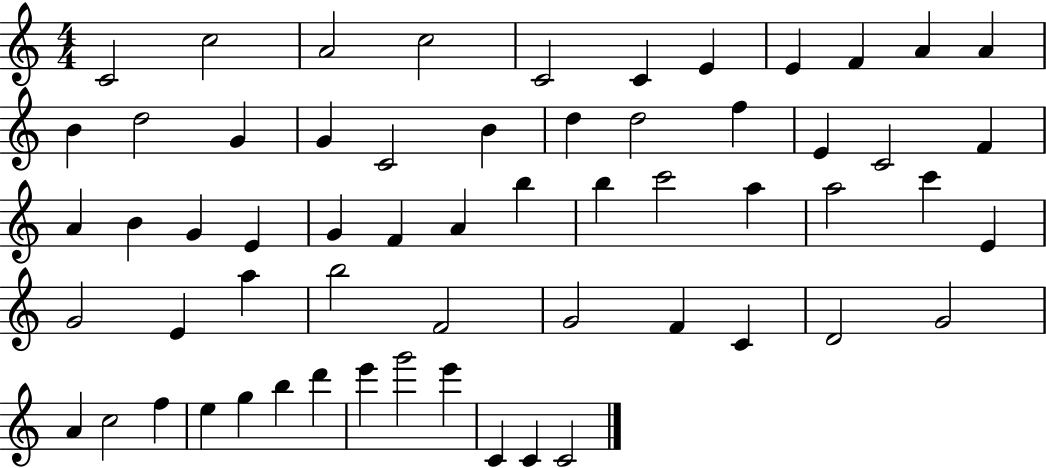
{
  \clef treble
  \numericTimeSignature
  \time 4/4
  \key c \major
  c'2 c''2 | a'2 c''2 | c'2 c'4 e'4 | e'4 f'4 a'4 a'4 | \break b'4 d''2 g'4 | g'4 c'2 b'4 | d''4 d''2 f''4 | e'4 c'2 f'4 | \break a'4 b'4 g'4 e'4 | g'4 f'4 a'4 b''4 | b''4 c'''2 a''4 | a''2 c'''4 e'4 | \break g'2 e'4 a''4 | b''2 f'2 | g'2 f'4 c'4 | d'2 g'2 | \break a'4 c''2 f''4 | e''4 g''4 b''4 d'''4 | e'''4 g'''2 e'''4 | c'4 c'4 c'2 | \break \bar "|."
}